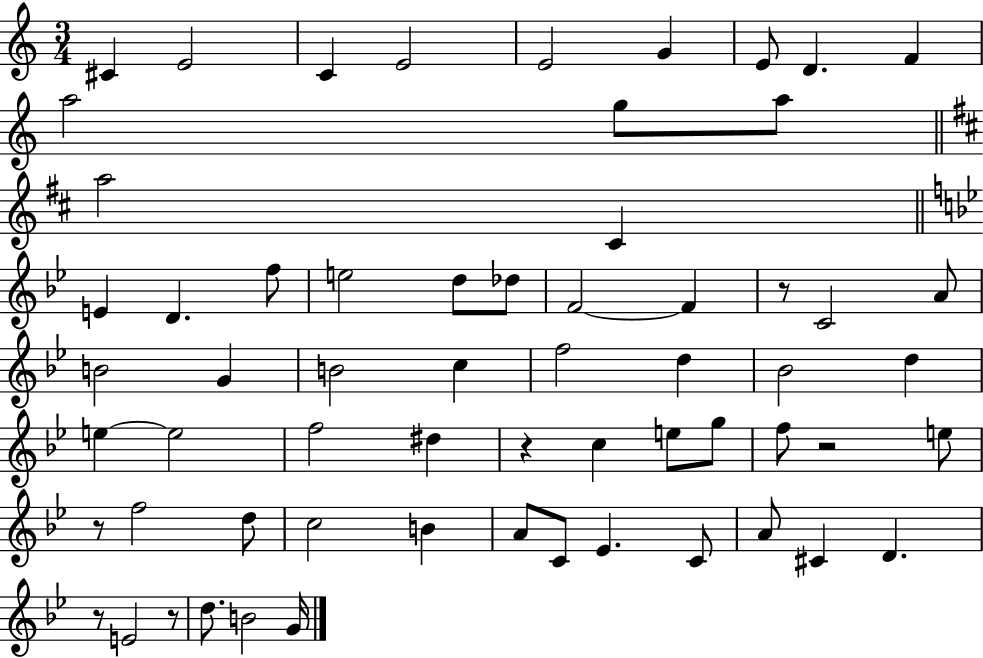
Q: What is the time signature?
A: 3/4